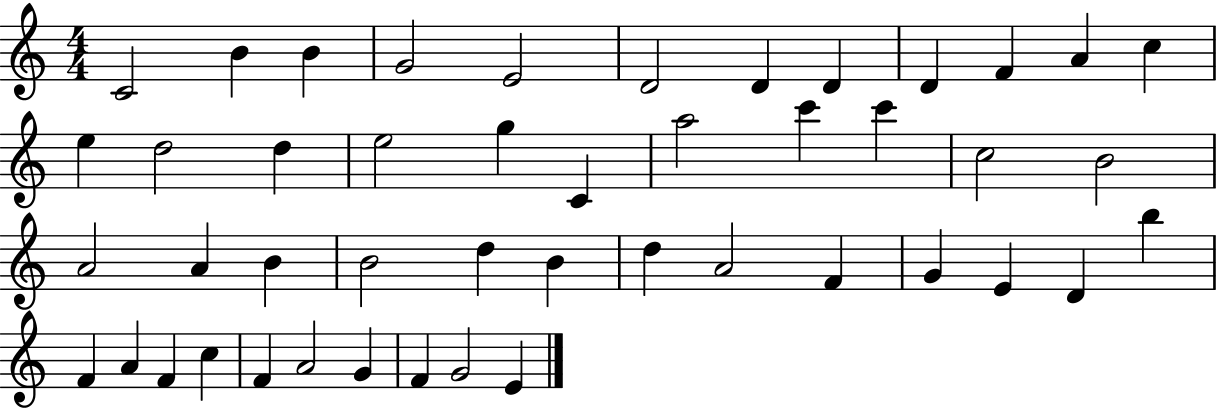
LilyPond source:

{
  \clef treble
  \numericTimeSignature
  \time 4/4
  \key c \major
  c'2 b'4 b'4 | g'2 e'2 | d'2 d'4 d'4 | d'4 f'4 a'4 c''4 | \break e''4 d''2 d''4 | e''2 g''4 c'4 | a''2 c'''4 c'''4 | c''2 b'2 | \break a'2 a'4 b'4 | b'2 d''4 b'4 | d''4 a'2 f'4 | g'4 e'4 d'4 b''4 | \break f'4 a'4 f'4 c''4 | f'4 a'2 g'4 | f'4 g'2 e'4 | \bar "|."
}